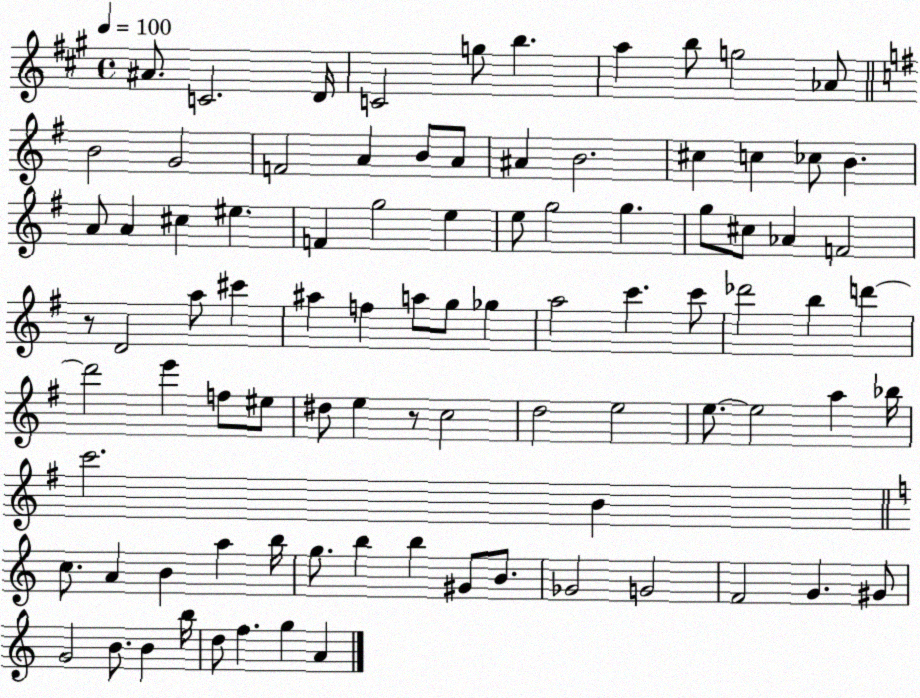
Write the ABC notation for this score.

X:1
T:
M:C
L:1/8
Q:1/4=100
K:A
^A3/2 =C6 D/2 | =C4 =g b3 | a2 b =g4 _A ||
K:Em
B4 G4 | =F4 A2 B A | ^A2 B6 | ^c2 =c2 _c B3 |
A A2 ^c2 ^e3 | =F2 g4 e2 | e g4 g3 | g ^c _A2 =F4 |
z D4 a ^c'2 | ^a2 =f2 =a g _g2 | a4 c'3 c' | _d'4 b2 =d'2- |
d'4 e'2 =f ^e | ^d e2 z c4 | d4 e4 | e3/2- e4 a2 _b/2 |
c'6 B2 ||
K:C
c3/2 A2 B2 a2 b/2 | g3/2 b2 b2 ^G B3/2 | _G4 =G4 | F4 G3 ^G |
G4 B3/2 B2 b/2 | d f3 g2 A2 |]